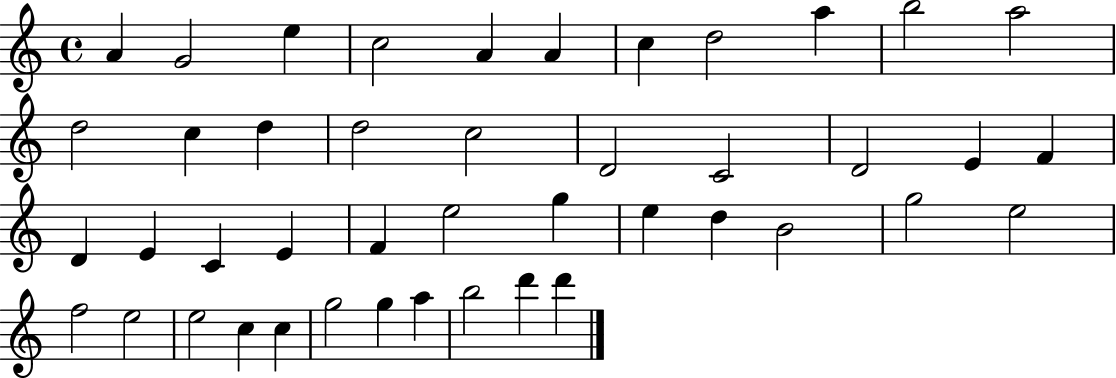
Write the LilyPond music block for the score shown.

{
  \clef treble
  \time 4/4
  \defaultTimeSignature
  \key c \major
  a'4 g'2 e''4 | c''2 a'4 a'4 | c''4 d''2 a''4 | b''2 a''2 | \break d''2 c''4 d''4 | d''2 c''2 | d'2 c'2 | d'2 e'4 f'4 | \break d'4 e'4 c'4 e'4 | f'4 e''2 g''4 | e''4 d''4 b'2 | g''2 e''2 | \break f''2 e''2 | e''2 c''4 c''4 | g''2 g''4 a''4 | b''2 d'''4 d'''4 | \break \bar "|."
}